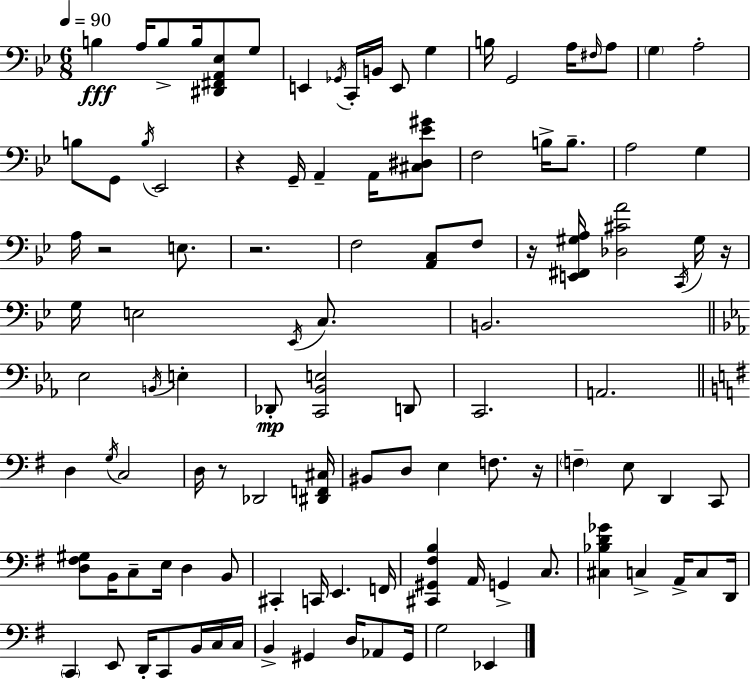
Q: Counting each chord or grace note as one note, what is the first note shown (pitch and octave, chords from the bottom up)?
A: B3